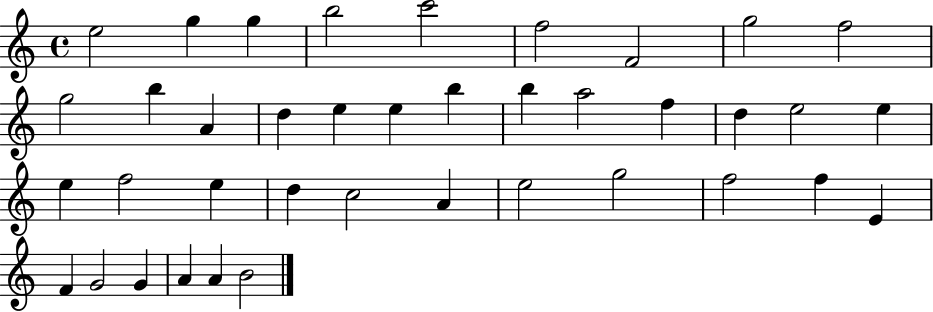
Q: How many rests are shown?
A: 0